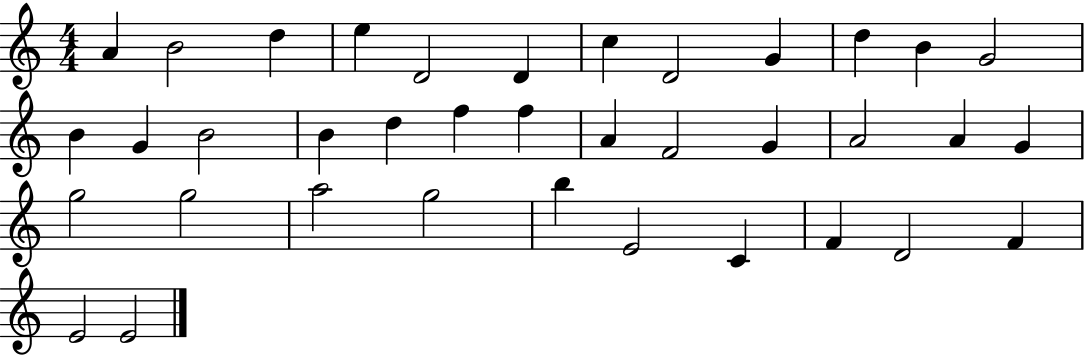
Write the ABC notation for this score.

X:1
T:
M:4/4
L:1/8
K:C
A2 B4 d2 | e2 D4 D2 | c2 D4 G2 | d2 B2 G4 |
B2 G2 B4 | B2 d2 f2 f2 | A2 F4 G2 | A4 A2 G2 |
g4 g4 | a4 g4 | b2 E4 C2 | F2 D4 F2 |
E4 E4 |]